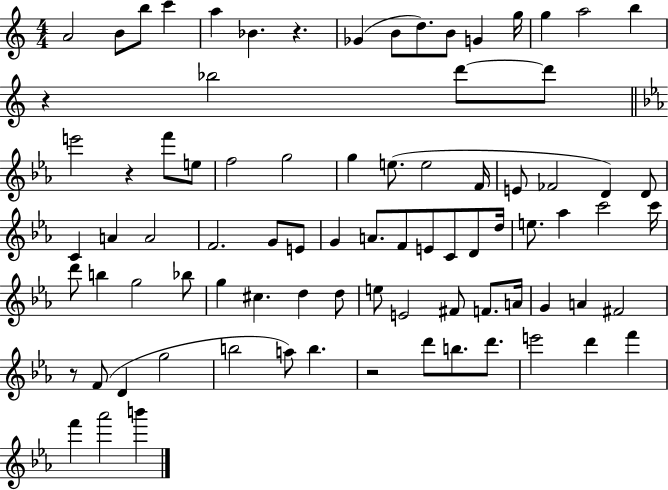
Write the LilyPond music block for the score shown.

{
  \clef treble
  \numericTimeSignature
  \time 4/4
  \key c \major
  a'2 b'8 b''8 c'''4 | a''4 bes'4. r4. | ges'4( b'8 d''8.) b'8 g'4 g''16 | g''4 a''2 b''4 | \break r4 bes''2 d'''8~ d'''8 | \bar "||" \break \key ees \major e'''2 r4 f'''8 e''8 | f''2 g''2 | g''4 e''8.( e''2 f'16 | e'8 fes'2 d'4) d'8 | \break c'4 a'4 a'2 | f'2. g'8 e'8 | g'4 a'8. f'8 e'8 c'8 d'8 d''16 | e''8. aes''4 c'''2 c'''16 | \break d'''8 b''4 g''2 bes''8 | g''4 cis''4. d''4 d''8 | e''8 e'2 fis'8 f'8. a'16 | g'4 a'4 fis'2 | \break r8 f'8( d'4 g''2 | b''2 a''8) b''4. | r2 d'''8 b''8. d'''8. | e'''2 d'''4 f'''4 | \break f'''4 aes'''2 b'''4 | \bar "|."
}